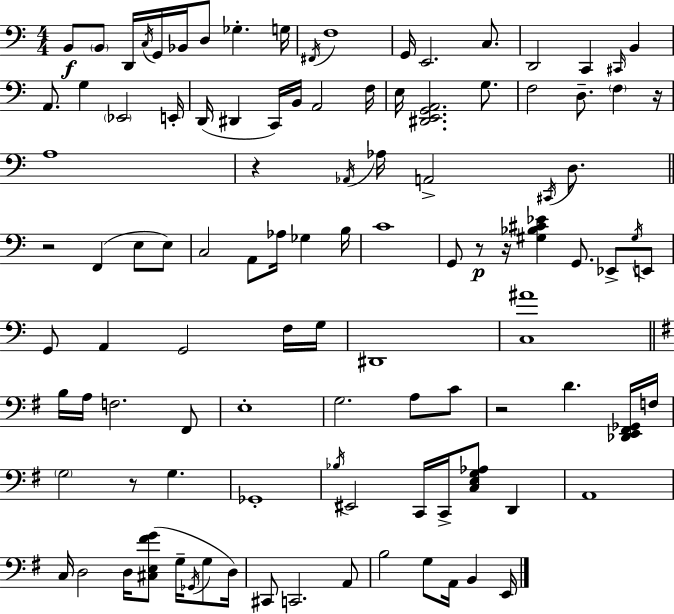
B2/e B2/e D2/s {C3/s} G2/s Bb2/s D3/e Gb3/q. G3/s {F#2/s} F3/w G2/s E2/h. C3/e. D2/h C2/q {C#2/s} B2/q A2/e. G3/q Eb2/h E2/s D2/s D#2/q C2/s B2/s A2/h F3/s E3/s [D#2,E2,G2,A2]/h. G3/e. F3/h D3/e. F3/q R/s A3/w R/q {Ab2/s} Ab3/s A2/h {C#2/s} D3/e. R/h F2/q E3/e E3/e C3/h A2/e Ab3/s Gb3/q B3/s C4/w G2/e R/e R/s [G#3,Bb3,C#4,Eb4]/q G2/e. Eb2/e {G#3/s} E2/e G2/e A2/q G2/h F3/s G3/s D#2/w [C3,A#4]/w B3/s A3/s F3/h. F#2/e E3/w G3/h. A3/e C4/e R/h D4/q. [Db2,E2,F#2,Gb2]/s F3/s G3/h R/e G3/q. Gb2/w {Bb3/s} E#2/h C2/s C2/s [C3,E3,G3,Ab3]/e D2/q A2/w C3/s D3/h D3/s [C#3,E3,F#4,G4]/e G3/s {Gb2/s} G3/e D3/s C#2/e C2/h. A2/e B3/h G3/e A2/s B2/q E2/s